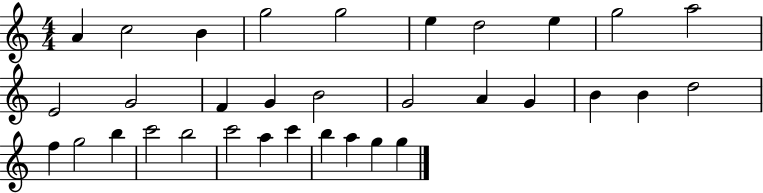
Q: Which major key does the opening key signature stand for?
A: C major